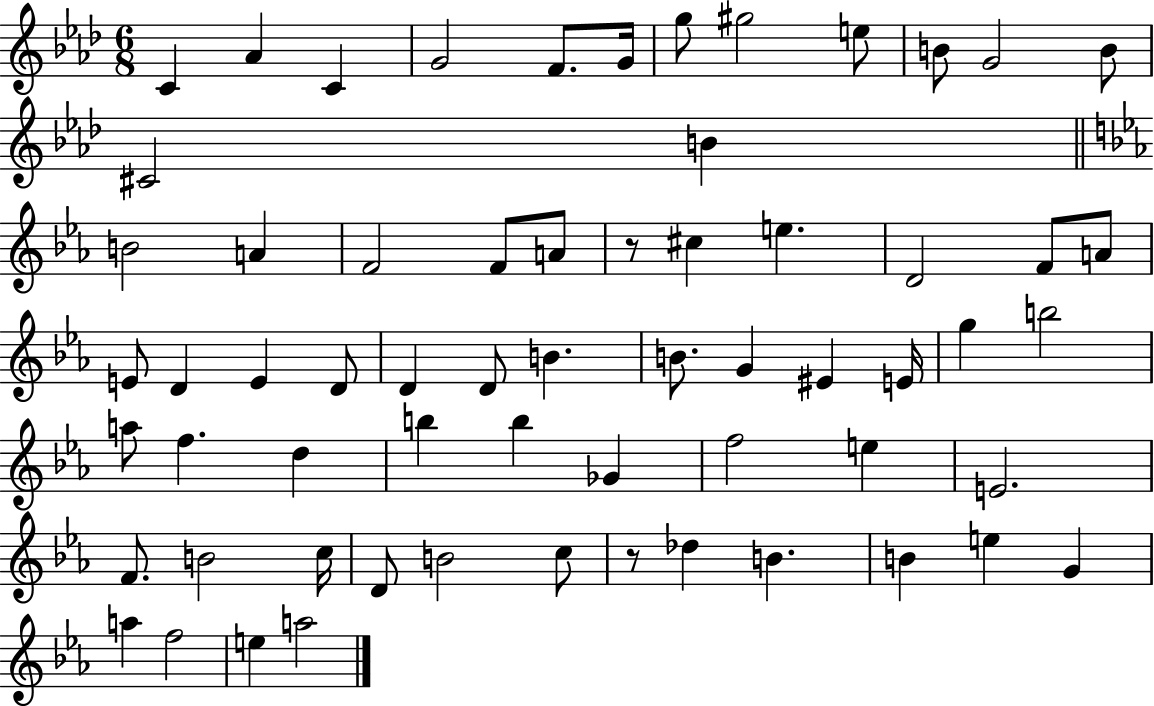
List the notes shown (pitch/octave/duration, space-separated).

C4/q Ab4/q C4/q G4/h F4/e. G4/s G5/e G#5/h E5/e B4/e G4/h B4/e C#4/h B4/q B4/h A4/q F4/h F4/e A4/e R/e C#5/q E5/q. D4/h F4/e A4/e E4/e D4/q E4/q D4/e D4/q D4/e B4/q. B4/e. G4/q E#4/q E4/s G5/q B5/h A5/e F5/q. D5/q B5/q B5/q Gb4/q F5/h E5/q E4/h. F4/e. B4/h C5/s D4/e B4/h C5/e R/e Db5/q B4/q. B4/q E5/q G4/q A5/q F5/h E5/q A5/h